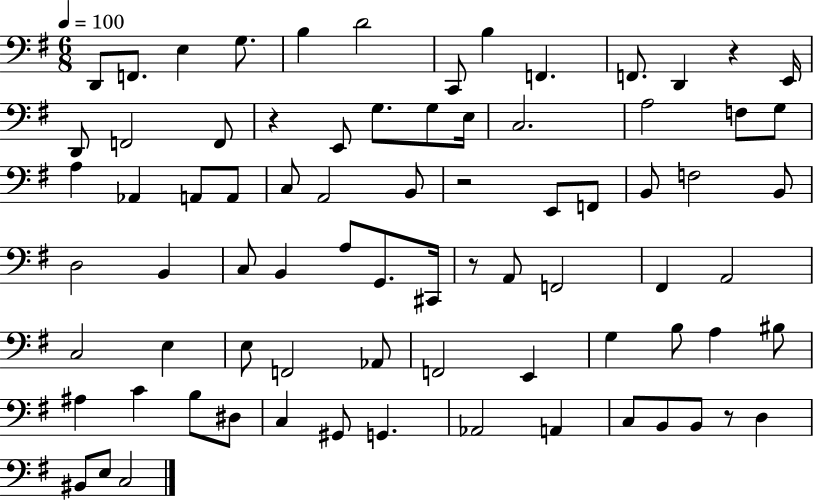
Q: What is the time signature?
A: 6/8